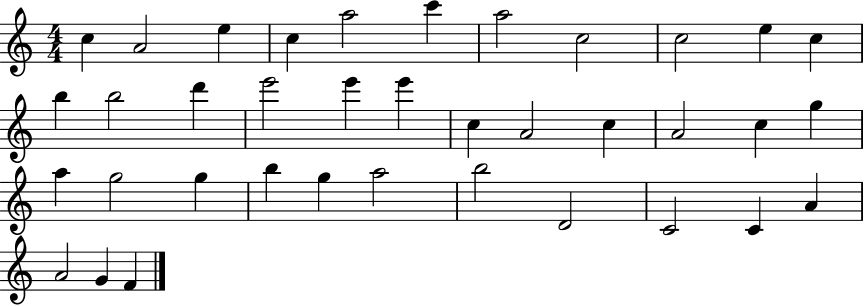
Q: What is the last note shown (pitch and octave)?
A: F4